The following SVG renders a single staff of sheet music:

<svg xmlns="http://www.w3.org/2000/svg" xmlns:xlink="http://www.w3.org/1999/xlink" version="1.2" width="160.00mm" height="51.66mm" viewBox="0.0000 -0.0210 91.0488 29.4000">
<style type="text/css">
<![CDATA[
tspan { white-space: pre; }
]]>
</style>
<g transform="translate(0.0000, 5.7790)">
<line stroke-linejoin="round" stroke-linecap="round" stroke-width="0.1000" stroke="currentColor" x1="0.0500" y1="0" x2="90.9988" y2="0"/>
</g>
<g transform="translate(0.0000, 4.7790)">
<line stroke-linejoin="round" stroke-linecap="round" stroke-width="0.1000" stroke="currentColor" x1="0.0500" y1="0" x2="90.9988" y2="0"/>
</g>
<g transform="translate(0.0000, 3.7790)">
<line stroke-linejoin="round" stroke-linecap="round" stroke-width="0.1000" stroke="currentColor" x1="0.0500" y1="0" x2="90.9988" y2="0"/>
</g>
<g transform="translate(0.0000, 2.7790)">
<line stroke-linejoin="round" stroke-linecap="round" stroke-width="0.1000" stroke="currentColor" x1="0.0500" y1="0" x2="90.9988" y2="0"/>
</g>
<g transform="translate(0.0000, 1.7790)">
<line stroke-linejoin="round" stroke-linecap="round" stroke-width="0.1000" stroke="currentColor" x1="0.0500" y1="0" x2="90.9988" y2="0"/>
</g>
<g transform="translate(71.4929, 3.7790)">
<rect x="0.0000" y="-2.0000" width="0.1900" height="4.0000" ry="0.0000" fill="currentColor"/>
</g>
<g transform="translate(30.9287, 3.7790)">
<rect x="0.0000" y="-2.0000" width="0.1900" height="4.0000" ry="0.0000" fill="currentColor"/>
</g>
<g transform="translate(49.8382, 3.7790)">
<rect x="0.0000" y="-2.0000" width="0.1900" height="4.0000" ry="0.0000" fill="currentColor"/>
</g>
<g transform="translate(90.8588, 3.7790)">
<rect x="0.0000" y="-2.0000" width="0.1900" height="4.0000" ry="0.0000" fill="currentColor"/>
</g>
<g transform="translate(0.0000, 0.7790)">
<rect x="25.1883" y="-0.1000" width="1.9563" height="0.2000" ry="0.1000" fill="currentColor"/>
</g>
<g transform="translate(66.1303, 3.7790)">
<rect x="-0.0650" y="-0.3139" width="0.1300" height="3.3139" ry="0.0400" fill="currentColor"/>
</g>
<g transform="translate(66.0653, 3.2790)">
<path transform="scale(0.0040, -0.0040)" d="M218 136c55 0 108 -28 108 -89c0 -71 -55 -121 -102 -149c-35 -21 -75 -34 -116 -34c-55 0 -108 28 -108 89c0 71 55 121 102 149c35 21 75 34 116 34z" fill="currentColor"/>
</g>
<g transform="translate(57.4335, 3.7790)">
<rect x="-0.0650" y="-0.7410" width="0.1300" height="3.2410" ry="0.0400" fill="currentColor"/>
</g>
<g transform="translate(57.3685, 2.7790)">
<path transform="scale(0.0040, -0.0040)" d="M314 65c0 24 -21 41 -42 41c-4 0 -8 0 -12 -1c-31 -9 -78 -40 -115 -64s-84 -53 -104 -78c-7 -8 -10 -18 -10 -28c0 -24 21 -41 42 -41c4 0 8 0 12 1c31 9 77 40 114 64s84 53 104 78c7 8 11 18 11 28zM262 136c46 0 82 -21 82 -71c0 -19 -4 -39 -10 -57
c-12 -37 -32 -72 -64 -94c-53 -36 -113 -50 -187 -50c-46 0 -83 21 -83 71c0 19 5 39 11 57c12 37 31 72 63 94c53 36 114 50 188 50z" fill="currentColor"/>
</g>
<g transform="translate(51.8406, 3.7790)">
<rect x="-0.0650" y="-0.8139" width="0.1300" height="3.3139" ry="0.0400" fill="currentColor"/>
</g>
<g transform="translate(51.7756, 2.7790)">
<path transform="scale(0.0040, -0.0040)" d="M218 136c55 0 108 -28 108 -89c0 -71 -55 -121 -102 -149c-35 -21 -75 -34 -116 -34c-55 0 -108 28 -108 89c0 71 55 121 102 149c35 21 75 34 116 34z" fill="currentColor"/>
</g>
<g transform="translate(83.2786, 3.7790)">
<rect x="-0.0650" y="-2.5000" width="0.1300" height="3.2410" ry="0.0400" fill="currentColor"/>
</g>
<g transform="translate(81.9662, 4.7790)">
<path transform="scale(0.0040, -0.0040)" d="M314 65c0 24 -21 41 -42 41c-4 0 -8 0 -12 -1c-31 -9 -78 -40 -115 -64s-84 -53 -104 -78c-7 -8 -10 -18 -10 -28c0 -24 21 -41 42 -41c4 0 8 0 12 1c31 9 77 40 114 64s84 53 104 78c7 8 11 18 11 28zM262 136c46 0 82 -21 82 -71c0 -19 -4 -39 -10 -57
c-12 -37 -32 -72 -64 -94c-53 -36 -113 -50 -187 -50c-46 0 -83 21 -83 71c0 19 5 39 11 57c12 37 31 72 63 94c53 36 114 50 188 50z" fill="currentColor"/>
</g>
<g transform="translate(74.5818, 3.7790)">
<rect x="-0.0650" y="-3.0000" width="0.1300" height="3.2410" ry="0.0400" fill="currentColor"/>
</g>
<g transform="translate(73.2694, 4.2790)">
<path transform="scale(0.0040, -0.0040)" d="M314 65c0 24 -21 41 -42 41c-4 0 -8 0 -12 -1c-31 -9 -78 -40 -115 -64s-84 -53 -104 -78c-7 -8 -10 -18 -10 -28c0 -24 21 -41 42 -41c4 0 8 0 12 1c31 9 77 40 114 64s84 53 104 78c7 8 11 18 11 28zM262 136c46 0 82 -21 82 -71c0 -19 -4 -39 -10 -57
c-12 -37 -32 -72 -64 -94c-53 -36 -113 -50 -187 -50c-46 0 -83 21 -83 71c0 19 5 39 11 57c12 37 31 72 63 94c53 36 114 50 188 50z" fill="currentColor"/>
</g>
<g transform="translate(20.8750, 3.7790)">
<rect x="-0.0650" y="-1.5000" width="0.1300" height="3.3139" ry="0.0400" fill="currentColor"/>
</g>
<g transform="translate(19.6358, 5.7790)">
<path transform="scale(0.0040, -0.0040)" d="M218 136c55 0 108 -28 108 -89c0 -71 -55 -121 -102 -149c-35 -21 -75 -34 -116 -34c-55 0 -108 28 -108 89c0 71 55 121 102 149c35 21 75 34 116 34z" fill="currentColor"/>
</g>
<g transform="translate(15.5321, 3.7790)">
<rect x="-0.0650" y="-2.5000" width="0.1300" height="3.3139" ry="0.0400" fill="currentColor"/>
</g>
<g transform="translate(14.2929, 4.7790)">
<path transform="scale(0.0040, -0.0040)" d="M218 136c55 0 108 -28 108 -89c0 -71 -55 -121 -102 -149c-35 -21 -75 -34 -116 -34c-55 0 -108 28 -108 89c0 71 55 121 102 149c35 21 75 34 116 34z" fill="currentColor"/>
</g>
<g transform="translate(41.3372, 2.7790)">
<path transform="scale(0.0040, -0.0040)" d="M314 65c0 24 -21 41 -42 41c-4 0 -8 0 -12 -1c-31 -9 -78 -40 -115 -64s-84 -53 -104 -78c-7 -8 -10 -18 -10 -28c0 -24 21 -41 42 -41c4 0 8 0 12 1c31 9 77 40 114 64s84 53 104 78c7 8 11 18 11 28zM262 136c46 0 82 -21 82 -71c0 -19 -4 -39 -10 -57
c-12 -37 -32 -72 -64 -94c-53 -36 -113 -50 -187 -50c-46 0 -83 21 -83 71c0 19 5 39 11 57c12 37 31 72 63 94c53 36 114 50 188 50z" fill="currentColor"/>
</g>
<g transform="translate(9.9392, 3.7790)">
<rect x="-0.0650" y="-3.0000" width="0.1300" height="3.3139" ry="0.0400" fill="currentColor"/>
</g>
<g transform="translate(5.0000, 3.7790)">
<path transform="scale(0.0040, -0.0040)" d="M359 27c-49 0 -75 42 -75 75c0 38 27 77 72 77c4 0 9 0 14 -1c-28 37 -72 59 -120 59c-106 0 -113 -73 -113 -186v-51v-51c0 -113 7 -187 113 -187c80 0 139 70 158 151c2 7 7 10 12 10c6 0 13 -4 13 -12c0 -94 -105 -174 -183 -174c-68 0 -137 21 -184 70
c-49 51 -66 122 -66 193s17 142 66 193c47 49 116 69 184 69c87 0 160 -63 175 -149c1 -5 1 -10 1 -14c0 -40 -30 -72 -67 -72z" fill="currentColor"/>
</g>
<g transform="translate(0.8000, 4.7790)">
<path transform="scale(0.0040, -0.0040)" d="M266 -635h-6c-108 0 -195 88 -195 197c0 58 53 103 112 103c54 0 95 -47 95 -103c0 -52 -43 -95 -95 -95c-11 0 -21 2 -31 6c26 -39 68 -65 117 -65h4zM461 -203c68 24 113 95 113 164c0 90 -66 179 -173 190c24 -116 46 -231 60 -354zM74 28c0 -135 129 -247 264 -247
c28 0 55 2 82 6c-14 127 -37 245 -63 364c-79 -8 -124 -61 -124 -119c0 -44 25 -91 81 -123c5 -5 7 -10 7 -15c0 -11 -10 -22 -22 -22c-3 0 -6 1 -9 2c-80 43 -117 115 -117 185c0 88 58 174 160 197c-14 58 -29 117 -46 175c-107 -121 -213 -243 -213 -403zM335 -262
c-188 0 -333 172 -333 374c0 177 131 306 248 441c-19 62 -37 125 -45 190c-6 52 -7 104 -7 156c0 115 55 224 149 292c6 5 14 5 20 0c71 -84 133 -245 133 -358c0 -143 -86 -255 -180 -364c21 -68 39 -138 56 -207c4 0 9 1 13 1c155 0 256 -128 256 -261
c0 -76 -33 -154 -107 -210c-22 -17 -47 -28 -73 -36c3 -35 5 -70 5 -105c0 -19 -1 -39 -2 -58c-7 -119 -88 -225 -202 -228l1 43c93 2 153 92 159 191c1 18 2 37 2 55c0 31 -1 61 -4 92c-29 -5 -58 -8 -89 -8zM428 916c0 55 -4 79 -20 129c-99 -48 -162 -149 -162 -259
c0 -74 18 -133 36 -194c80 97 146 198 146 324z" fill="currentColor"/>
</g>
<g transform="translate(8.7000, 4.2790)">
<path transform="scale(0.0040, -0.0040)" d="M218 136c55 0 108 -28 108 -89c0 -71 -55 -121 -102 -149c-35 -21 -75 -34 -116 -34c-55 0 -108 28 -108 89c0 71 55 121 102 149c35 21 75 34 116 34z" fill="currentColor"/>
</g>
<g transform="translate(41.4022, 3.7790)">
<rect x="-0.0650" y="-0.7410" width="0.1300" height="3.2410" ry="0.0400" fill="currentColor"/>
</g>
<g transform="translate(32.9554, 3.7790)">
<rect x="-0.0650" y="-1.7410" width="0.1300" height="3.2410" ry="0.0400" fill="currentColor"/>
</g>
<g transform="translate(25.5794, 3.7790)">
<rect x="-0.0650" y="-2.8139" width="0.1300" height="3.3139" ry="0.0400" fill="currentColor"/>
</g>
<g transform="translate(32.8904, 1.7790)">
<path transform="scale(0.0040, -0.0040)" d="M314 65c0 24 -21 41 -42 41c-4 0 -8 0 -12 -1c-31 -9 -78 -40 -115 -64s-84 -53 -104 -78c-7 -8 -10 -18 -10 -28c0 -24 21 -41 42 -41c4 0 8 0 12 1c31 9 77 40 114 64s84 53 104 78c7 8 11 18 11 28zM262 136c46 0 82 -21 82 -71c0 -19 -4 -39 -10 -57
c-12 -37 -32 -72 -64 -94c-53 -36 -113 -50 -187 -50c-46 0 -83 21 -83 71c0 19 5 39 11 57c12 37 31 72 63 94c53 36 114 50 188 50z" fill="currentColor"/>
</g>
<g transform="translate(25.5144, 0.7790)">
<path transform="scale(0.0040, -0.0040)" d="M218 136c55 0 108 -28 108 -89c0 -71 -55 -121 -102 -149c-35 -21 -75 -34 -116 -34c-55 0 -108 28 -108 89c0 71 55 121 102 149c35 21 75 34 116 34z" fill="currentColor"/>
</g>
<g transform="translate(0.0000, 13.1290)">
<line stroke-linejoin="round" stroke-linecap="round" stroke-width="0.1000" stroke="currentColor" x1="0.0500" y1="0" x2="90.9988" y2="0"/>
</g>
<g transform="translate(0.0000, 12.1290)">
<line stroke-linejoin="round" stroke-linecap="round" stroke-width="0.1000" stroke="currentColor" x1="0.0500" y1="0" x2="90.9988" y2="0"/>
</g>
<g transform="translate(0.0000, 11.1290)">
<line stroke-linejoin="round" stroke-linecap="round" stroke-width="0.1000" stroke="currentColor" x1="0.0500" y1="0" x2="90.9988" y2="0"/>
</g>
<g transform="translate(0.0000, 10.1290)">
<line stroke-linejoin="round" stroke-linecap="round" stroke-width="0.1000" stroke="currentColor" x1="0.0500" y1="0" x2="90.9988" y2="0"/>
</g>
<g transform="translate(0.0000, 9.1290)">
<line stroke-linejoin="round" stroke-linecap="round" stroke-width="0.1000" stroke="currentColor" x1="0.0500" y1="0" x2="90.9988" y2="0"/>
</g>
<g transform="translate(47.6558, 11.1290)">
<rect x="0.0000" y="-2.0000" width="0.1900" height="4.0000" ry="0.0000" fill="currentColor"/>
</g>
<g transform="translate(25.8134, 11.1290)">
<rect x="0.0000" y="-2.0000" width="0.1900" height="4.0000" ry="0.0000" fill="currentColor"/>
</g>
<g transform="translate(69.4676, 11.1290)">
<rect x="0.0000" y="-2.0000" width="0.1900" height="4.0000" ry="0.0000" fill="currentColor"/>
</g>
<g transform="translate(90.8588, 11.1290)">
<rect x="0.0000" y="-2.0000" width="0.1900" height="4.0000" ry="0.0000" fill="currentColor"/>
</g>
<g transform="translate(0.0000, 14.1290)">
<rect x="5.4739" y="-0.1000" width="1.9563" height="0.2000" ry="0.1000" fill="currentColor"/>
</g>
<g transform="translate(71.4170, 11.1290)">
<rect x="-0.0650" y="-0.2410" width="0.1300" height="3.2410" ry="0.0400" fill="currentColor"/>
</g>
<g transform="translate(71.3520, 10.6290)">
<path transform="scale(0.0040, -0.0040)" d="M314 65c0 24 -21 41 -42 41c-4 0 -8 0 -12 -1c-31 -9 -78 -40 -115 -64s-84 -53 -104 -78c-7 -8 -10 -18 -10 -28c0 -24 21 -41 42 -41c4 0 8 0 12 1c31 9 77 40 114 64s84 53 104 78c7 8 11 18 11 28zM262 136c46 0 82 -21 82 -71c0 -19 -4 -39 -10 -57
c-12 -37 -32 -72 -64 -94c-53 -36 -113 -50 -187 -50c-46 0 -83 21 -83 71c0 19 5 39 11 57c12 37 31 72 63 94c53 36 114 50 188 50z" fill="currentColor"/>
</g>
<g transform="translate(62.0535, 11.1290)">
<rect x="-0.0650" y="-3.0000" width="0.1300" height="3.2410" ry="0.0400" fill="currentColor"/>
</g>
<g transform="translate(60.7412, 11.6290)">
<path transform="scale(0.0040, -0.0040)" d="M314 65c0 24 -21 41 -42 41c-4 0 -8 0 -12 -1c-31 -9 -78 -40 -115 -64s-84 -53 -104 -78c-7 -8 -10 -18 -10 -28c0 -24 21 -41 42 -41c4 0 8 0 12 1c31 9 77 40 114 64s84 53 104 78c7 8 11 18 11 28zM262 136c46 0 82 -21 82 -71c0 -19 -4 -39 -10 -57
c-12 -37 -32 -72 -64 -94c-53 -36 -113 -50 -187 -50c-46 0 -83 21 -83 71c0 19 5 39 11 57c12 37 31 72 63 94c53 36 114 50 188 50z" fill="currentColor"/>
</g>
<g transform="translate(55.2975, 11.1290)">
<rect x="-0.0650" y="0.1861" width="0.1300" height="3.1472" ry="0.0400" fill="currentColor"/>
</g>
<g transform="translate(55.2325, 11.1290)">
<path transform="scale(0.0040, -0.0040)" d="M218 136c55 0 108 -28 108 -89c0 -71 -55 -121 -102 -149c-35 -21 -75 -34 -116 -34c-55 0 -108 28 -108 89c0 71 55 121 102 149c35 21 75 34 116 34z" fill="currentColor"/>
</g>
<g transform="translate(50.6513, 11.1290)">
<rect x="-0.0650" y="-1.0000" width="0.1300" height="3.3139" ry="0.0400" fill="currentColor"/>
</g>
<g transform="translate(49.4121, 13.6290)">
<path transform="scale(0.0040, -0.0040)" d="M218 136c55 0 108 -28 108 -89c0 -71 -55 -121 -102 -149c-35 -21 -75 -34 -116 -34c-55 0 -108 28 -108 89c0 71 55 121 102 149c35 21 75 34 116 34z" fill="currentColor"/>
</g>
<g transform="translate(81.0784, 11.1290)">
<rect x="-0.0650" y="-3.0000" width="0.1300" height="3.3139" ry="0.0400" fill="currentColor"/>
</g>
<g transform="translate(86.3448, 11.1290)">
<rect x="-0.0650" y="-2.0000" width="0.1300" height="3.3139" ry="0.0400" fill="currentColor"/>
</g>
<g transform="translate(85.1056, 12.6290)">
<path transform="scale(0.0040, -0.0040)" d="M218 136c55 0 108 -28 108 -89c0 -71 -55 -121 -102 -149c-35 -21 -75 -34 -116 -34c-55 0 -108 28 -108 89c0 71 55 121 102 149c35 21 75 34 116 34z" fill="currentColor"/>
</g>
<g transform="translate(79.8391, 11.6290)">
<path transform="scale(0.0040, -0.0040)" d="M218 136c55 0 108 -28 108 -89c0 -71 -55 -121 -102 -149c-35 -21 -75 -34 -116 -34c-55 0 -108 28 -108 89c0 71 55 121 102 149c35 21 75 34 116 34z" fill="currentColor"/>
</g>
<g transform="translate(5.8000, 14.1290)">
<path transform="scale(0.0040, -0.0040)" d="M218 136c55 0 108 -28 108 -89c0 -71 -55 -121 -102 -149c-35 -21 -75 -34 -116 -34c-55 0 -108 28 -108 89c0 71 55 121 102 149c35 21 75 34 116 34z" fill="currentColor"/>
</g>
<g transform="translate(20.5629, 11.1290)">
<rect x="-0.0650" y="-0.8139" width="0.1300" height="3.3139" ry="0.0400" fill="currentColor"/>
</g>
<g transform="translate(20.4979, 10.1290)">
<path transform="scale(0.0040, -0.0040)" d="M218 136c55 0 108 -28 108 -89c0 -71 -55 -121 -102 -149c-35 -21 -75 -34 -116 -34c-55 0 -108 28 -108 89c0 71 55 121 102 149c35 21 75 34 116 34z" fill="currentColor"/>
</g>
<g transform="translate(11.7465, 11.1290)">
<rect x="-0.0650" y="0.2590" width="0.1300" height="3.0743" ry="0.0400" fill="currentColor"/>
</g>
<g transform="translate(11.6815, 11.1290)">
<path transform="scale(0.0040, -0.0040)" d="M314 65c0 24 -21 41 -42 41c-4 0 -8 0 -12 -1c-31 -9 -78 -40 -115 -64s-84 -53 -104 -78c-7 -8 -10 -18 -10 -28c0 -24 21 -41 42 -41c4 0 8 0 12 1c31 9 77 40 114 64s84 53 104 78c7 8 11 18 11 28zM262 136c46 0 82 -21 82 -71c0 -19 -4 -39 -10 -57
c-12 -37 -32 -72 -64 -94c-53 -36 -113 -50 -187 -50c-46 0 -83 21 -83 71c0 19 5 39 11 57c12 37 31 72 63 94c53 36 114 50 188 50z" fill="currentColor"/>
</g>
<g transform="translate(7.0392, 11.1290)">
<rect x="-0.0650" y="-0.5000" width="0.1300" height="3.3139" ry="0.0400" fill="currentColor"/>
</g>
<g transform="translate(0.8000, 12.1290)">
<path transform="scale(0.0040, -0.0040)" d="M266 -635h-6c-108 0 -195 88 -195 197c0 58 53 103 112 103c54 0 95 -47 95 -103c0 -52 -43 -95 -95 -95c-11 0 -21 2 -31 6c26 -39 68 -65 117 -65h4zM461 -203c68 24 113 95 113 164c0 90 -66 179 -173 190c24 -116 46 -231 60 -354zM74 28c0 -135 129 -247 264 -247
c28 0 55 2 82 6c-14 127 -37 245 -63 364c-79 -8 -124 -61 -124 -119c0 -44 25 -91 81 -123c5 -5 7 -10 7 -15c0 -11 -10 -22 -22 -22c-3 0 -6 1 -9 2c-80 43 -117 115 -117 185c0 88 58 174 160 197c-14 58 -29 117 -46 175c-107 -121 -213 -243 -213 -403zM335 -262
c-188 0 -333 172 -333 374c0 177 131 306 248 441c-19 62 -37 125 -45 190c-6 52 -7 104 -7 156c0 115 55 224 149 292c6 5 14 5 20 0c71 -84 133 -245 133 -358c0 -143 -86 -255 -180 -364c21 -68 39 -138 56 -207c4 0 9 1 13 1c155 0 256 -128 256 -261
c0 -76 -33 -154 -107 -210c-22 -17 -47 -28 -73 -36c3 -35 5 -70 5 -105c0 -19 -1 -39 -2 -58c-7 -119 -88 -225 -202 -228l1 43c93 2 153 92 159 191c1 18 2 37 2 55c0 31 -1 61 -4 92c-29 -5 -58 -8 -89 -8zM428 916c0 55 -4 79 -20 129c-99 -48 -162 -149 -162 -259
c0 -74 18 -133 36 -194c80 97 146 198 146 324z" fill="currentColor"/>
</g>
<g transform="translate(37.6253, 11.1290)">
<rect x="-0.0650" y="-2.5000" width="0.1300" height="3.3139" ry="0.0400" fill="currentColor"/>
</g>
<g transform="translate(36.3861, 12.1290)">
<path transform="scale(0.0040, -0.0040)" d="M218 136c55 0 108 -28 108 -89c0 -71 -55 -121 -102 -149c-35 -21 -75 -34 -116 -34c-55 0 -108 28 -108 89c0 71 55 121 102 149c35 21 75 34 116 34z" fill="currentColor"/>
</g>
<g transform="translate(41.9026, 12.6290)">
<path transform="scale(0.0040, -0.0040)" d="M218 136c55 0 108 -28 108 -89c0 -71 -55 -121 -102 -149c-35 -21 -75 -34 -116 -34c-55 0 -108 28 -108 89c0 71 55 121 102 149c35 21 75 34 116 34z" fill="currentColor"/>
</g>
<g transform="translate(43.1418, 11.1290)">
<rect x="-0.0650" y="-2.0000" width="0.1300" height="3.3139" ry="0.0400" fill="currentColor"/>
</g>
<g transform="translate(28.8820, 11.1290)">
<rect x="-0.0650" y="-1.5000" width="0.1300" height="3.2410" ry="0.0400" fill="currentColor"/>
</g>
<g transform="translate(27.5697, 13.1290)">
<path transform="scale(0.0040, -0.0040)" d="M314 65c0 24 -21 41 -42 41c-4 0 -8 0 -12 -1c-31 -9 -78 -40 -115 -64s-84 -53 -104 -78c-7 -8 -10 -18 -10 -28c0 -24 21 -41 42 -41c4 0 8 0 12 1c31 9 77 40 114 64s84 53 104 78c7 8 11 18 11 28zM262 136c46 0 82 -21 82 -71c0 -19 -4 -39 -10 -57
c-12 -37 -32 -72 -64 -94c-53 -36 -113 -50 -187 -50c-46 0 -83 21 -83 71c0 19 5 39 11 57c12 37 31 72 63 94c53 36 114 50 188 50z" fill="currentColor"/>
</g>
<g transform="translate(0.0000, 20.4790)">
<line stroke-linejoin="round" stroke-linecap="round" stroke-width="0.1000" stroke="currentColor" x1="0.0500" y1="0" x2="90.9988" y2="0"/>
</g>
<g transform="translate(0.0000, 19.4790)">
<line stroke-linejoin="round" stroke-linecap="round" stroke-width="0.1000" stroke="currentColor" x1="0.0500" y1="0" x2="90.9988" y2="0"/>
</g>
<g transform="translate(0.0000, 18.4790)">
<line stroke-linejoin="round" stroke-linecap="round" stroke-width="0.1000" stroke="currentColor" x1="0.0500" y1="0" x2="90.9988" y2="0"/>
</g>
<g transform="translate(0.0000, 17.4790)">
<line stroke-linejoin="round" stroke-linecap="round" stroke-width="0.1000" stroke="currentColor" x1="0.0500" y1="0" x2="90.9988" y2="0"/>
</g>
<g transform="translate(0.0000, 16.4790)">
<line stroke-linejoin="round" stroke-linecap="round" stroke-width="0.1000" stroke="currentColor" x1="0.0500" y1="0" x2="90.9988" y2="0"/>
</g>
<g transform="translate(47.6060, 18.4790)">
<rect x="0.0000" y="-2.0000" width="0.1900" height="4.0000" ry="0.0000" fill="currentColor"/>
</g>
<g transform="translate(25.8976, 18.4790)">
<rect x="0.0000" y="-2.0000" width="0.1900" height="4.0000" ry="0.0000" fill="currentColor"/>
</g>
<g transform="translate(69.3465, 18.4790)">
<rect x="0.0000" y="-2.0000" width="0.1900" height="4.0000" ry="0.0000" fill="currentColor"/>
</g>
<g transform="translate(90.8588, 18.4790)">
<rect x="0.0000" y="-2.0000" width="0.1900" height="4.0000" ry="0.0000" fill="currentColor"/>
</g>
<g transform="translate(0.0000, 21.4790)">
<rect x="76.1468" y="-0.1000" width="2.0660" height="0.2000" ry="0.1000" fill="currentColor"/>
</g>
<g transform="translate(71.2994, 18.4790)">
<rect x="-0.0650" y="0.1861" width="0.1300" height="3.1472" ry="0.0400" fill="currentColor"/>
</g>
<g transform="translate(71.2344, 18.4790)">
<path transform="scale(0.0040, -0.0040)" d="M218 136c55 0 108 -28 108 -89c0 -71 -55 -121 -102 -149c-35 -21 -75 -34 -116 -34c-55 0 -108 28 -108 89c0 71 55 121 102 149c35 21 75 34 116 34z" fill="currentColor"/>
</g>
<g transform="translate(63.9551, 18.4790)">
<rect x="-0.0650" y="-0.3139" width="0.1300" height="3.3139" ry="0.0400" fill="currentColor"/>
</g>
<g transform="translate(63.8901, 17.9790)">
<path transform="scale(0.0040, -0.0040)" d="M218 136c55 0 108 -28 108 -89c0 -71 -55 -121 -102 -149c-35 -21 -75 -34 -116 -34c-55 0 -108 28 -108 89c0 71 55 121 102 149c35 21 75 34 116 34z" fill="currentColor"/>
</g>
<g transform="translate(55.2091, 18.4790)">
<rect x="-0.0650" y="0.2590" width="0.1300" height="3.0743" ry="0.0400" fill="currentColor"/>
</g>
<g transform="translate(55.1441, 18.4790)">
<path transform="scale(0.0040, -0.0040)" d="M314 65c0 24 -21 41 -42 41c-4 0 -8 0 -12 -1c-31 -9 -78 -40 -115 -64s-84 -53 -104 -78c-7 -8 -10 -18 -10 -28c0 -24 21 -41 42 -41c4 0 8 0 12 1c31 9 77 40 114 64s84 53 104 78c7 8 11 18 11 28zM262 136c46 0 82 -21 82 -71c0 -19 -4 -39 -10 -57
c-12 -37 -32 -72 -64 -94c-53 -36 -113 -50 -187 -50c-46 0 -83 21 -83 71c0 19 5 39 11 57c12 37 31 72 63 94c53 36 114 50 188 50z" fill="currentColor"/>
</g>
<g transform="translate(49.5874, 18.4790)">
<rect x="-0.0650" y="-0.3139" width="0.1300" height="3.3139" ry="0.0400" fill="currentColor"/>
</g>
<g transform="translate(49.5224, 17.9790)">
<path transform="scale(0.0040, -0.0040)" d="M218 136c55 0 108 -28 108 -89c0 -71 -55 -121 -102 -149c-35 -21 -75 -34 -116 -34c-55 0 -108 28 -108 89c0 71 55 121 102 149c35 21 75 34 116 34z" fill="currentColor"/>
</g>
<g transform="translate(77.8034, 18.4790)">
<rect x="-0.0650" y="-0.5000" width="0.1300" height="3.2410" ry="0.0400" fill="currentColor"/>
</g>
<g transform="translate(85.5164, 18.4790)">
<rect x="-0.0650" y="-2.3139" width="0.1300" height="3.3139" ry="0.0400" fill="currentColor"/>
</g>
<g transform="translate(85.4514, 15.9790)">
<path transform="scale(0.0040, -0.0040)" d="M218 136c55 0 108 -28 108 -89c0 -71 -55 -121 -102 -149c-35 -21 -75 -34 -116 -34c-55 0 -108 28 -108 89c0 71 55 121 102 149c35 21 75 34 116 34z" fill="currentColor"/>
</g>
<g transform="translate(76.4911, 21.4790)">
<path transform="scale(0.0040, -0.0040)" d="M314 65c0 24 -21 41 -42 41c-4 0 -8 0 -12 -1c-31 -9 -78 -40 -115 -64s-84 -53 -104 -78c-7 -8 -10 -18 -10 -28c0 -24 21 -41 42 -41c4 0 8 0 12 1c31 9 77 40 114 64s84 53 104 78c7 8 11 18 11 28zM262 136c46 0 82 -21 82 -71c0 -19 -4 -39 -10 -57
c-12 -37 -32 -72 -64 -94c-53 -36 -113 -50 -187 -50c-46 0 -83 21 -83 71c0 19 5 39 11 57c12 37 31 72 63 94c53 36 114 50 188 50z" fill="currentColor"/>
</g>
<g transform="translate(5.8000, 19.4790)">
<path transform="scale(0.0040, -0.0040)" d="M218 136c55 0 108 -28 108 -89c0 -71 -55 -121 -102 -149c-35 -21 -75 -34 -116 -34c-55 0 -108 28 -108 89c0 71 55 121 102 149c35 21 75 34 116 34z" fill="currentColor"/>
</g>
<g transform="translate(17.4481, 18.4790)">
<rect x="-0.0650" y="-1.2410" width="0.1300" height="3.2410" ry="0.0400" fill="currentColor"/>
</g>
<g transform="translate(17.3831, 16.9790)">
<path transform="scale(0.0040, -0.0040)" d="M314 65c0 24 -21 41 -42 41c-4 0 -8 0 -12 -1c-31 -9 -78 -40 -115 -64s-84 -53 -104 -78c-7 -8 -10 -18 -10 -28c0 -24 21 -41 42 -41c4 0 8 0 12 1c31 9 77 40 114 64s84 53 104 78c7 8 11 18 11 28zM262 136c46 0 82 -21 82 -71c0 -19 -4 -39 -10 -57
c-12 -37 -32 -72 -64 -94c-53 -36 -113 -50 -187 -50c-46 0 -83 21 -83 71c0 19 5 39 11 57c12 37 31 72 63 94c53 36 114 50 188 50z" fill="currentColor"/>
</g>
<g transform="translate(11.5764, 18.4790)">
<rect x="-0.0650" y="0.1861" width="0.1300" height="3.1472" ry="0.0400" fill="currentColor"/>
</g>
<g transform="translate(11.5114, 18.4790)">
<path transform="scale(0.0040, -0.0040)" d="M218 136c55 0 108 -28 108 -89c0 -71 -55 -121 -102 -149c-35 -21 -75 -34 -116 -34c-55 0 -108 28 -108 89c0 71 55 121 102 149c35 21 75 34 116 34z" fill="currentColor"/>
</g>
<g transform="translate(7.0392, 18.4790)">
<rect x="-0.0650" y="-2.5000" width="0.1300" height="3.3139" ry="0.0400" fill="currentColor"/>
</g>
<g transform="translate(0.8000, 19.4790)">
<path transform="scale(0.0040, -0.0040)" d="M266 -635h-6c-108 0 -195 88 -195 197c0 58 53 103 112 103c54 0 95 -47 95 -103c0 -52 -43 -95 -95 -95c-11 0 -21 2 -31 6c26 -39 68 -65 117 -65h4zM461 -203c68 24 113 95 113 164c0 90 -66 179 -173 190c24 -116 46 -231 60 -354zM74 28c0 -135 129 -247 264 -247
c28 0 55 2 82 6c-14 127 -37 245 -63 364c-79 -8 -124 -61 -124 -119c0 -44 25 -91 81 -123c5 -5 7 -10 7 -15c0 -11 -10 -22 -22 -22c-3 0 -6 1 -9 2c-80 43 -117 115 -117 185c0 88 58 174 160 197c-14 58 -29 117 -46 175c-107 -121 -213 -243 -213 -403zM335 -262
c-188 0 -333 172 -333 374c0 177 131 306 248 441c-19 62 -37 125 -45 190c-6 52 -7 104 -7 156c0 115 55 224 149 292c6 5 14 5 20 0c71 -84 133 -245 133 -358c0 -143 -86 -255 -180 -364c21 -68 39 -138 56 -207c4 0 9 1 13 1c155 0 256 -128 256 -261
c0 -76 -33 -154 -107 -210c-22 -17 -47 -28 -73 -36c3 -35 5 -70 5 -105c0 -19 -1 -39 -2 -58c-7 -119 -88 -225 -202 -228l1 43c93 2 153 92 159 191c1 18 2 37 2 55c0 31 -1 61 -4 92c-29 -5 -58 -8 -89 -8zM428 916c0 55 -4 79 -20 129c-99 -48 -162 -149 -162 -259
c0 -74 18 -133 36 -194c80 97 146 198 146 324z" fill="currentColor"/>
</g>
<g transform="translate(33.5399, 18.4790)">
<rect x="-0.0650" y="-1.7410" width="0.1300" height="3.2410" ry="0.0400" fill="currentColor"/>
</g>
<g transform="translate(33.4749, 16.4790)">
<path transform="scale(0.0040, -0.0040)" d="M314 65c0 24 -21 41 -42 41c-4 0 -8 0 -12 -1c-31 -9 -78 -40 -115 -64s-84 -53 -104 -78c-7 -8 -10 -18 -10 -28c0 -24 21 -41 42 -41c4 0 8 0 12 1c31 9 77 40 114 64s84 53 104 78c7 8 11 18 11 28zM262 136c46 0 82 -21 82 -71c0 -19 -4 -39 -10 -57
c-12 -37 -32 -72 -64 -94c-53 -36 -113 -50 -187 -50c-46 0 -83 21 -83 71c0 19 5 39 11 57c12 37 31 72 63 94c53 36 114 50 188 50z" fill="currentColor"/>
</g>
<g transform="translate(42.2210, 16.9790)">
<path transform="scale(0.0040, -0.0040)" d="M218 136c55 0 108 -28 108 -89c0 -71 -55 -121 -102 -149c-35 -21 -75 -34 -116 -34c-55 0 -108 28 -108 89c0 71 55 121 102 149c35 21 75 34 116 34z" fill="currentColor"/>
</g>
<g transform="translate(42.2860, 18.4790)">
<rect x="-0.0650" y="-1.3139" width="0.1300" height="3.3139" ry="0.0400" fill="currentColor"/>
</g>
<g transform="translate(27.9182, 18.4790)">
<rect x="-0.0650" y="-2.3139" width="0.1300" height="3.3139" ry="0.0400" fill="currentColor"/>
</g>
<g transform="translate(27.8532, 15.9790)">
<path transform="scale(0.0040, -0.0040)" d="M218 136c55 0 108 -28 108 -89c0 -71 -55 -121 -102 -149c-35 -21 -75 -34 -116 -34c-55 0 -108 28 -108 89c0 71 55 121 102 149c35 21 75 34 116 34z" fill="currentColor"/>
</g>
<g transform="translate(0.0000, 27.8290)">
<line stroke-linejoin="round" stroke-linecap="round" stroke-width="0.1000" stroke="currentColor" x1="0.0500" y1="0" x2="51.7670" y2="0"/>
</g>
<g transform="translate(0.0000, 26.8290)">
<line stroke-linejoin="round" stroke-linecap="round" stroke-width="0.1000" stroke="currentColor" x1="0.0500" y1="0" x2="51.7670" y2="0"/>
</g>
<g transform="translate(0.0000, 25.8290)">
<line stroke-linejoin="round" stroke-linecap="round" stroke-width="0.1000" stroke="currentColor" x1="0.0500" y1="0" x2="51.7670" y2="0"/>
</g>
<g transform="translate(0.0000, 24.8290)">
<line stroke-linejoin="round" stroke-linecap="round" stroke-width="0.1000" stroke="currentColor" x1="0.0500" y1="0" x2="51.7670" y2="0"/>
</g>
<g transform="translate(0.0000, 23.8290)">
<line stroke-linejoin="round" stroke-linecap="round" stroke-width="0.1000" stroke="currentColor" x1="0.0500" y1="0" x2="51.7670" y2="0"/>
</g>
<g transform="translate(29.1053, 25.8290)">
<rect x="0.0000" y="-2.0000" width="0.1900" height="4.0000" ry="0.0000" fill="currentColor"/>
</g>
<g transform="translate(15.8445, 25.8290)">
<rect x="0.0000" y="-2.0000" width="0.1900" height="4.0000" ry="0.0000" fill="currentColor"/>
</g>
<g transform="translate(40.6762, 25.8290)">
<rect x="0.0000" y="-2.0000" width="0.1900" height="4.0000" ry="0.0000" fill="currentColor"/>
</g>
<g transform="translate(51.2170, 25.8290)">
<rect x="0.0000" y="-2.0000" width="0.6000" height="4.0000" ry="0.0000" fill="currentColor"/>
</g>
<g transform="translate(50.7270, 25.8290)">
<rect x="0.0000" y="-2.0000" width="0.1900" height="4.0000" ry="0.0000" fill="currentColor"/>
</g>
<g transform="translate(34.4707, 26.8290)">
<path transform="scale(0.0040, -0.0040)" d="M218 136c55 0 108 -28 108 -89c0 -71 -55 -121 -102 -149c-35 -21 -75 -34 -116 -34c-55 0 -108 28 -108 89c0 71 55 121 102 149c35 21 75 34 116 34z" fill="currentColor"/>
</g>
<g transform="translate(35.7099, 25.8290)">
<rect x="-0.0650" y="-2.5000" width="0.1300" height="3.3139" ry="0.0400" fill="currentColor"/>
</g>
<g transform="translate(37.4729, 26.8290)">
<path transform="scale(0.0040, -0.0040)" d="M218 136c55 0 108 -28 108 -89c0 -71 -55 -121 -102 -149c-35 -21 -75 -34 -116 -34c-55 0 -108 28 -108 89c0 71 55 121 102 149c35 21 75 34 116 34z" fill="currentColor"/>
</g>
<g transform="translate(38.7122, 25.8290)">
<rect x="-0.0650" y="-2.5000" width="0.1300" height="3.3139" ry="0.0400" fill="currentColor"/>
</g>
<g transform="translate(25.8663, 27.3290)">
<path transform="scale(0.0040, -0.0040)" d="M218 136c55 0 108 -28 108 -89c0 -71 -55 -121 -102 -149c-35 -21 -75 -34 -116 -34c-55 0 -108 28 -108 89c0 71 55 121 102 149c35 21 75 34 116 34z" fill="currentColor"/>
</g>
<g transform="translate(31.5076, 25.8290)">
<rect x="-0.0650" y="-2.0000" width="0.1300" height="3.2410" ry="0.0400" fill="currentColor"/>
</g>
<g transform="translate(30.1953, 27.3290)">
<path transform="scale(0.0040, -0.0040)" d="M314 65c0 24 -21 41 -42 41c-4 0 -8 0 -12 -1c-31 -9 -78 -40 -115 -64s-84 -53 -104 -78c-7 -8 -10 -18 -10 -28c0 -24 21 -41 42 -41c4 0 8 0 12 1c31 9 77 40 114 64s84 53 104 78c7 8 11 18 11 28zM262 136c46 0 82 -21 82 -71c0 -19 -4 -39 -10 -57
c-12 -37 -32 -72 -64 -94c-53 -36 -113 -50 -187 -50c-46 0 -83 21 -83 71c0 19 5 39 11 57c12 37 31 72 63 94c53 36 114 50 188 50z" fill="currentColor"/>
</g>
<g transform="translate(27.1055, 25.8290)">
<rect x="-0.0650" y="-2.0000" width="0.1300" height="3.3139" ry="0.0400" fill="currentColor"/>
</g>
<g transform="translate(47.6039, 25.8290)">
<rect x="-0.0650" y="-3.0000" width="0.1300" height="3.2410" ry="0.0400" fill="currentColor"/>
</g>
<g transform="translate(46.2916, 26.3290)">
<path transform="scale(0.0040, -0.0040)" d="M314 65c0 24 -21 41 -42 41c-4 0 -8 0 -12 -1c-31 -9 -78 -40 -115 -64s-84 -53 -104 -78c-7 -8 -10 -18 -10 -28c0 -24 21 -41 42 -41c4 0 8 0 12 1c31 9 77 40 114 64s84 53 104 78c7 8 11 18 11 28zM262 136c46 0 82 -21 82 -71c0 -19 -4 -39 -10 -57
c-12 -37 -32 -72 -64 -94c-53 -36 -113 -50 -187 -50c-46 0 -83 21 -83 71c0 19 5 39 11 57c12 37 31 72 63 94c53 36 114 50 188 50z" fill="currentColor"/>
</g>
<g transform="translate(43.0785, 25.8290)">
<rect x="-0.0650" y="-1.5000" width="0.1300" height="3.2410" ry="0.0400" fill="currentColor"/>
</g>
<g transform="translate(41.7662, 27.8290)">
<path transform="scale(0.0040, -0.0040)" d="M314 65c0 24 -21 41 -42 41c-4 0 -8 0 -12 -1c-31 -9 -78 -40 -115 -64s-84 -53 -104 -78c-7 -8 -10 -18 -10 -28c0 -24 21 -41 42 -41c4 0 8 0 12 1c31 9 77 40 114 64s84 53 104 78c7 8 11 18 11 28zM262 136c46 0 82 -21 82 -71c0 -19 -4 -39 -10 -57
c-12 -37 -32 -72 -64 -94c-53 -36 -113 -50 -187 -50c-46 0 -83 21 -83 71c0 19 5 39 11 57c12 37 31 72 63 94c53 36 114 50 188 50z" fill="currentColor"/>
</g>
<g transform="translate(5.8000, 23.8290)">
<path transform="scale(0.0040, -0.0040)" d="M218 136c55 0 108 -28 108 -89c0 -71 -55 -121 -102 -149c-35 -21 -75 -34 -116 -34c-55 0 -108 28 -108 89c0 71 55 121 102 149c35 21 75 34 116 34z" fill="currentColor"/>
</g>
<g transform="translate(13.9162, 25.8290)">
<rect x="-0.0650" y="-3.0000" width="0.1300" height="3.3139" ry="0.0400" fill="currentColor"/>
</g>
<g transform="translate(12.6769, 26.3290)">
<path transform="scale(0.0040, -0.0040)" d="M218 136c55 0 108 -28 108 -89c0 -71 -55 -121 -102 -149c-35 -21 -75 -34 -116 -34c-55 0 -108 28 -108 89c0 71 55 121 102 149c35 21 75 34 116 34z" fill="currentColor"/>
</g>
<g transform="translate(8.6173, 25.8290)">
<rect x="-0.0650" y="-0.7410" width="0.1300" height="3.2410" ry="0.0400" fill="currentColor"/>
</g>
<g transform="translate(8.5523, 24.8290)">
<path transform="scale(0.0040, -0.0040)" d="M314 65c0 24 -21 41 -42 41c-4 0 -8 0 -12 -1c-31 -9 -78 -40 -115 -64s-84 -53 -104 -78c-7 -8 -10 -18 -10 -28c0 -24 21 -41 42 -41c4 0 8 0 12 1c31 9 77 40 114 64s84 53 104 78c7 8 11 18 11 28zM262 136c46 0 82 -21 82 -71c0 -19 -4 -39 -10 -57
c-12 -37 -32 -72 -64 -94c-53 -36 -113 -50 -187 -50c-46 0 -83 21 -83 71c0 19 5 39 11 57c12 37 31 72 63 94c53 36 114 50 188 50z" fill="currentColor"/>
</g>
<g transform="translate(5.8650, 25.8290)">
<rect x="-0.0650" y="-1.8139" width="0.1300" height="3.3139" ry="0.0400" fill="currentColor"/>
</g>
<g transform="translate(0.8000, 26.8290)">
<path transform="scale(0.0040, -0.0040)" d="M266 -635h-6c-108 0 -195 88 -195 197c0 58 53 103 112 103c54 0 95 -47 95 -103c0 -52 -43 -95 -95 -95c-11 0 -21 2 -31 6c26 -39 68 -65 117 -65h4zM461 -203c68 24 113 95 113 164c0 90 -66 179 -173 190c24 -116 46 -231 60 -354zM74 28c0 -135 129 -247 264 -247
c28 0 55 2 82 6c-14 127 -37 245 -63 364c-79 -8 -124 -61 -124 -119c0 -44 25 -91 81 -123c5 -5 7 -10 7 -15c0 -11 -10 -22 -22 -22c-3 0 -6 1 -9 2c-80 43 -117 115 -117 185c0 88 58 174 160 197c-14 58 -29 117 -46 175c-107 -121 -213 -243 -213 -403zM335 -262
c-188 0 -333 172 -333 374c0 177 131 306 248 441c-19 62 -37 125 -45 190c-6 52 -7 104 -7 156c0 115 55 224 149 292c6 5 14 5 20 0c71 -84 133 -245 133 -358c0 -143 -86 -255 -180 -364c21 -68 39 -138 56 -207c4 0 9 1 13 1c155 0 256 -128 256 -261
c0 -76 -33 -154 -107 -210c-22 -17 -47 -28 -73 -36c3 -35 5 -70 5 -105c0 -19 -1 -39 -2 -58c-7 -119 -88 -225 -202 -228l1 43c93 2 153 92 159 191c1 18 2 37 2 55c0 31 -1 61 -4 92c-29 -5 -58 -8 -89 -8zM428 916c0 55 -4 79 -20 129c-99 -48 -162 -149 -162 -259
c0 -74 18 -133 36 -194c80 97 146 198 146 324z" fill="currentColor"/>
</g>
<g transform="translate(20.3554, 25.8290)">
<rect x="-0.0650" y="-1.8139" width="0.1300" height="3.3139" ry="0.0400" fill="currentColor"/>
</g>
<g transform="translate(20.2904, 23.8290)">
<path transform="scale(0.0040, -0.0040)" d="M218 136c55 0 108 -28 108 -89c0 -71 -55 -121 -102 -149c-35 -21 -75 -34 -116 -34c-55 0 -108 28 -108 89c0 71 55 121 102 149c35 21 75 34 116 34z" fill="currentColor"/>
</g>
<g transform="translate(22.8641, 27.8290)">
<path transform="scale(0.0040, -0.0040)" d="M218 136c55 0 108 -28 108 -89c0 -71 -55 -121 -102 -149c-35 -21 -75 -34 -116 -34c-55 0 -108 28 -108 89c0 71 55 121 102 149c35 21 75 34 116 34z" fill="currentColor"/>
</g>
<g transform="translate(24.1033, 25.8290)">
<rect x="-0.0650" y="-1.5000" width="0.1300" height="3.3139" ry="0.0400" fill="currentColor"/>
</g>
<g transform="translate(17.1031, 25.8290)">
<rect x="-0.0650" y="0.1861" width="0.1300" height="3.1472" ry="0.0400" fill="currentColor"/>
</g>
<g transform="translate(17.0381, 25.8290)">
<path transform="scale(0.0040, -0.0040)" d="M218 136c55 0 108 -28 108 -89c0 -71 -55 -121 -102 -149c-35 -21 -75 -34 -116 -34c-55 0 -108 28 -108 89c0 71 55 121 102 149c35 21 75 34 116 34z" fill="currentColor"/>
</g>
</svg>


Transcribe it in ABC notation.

X:1
T:
M:C
L:1/8
K:C
A2 G2 E2 a2 | f4 d4 | d2 d4 c2 | A4 G4 |
C2 B4 d2 | E4 G2 F2 | D2 B2 A4 | c4 A2 F2 |
G2 B2 e4 | g2 f4 e2 | c2 B4 c2 | B2 C4 g2 |
f2 d4 A2 | B2 f2 E2 F2 | F4 G2 G2 | E4 A4 |]